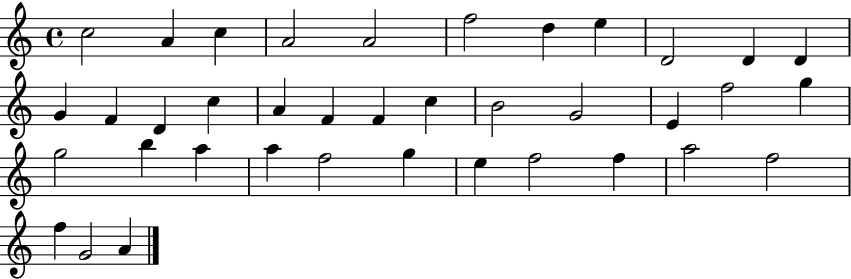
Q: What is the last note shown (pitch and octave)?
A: A4